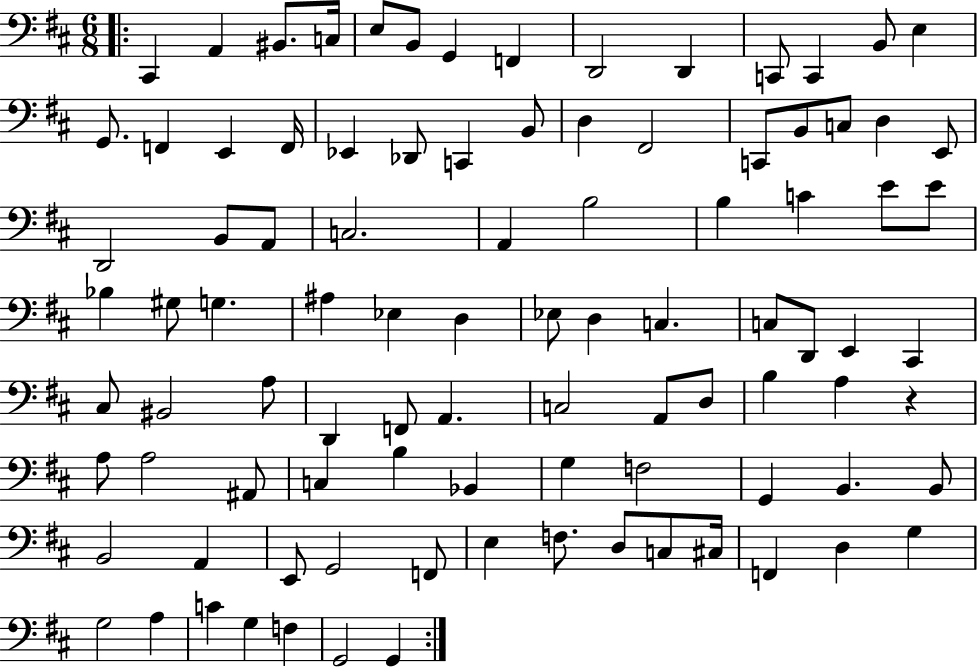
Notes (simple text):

C#2/q A2/q B#2/e. C3/s E3/e B2/e G2/q F2/q D2/h D2/q C2/e C2/q B2/e E3/q G2/e. F2/q E2/q F2/s Eb2/q Db2/e C2/q B2/e D3/q F#2/h C2/e B2/e C3/e D3/q E2/e D2/h B2/e A2/e C3/h. A2/q B3/h B3/q C4/q E4/e E4/e Bb3/q G#3/e G3/q. A#3/q Eb3/q D3/q Eb3/e D3/q C3/q. C3/e D2/e E2/q C#2/q C#3/e B#2/h A3/e D2/q F2/e A2/q. C3/h A2/e D3/e B3/q A3/q R/q A3/e A3/h A#2/e C3/q B3/q Bb2/q G3/q F3/h G2/q B2/q. B2/e B2/h A2/q E2/e G2/h F2/e E3/q F3/e. D3/e C3/e C#3/s F2/q D3/q G3/q G3/h A3/q C4/q G3/q F3/q G2/h G2/q